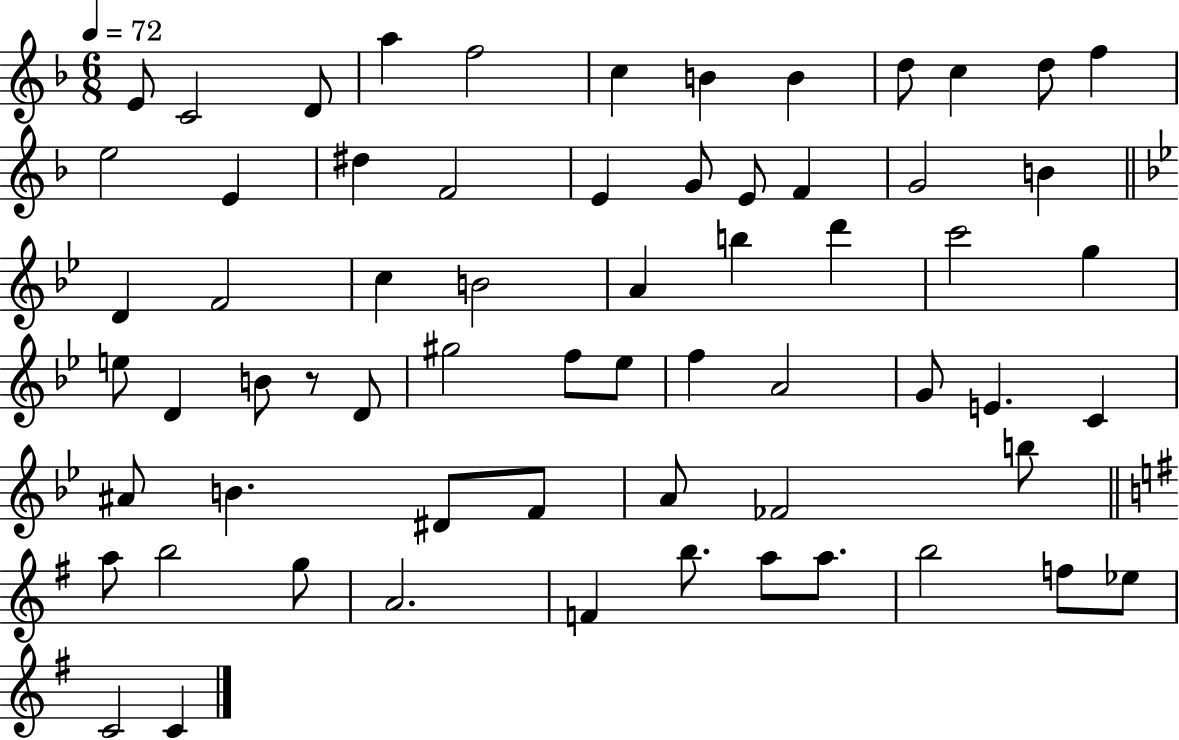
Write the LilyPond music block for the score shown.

{
  \clef treble
  \numericTimeSignature
  \time 6/8
  \key f \major
  \tempo 4 = 72
  e'8 c'2 d'8 | a''4 f''2 | c''4 b'4 b'4 | d''8 c''4 d''8 f''4 | \break e''2 e'4 | dis''4 f'2 | e'4 g'8 e'8 f'4 | g'2 b'4 | \break \bar "||" \break \key bes \major d'4 f'2 | c''4 b'2 | a'4 b''4 d'''4 | c'''2 g''4 | \break e''8 d'4 b'8 r8 d'8 | gis''2 f''8 ees''8 | f''4 a'2 | g'8 e'4. c'4 | \break ais'8 b'4. dis'8 f'8 | a'8 fes'2 b''8 | \bar "||" \break \key g \major a''8 b''2 g''8 | a'2. | f'4 b''8. a''8 a''8. | b''2 f''8 ees''8 | \break c'2 c'4 | \bar "|."
}